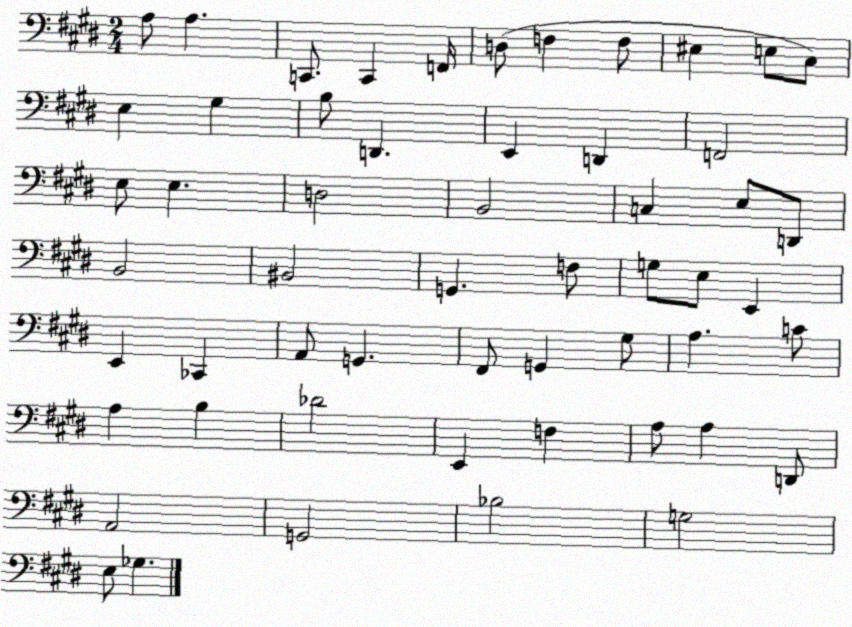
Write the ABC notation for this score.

X:1
T:
M:2/4
L:1/8
K:E clef=bass
A, A,3 | =C,,3/2 =C,,2 =F,,/2 | (=D, =F,2 =F, | ^E,2 =E, C,) |
E,2 G,2 | B, =D,,3 | E,,2 =D,,2 | =F,,4 |
E, E,3 | =D,4 | B,,4 | =C,2 E, =D,, |
B,,4 | ^B,,4 | =G,,3 =F, | =G, E, E,,2 |
E,,2 _C,,2 | A,, =G,,3 | F,, =G,,2 ^G, | A,3 =C |
A,2 B,2 | _D4 | E,,2 =F,2 | A, A,2 =D,, |
A,,4 | =G,,4 | _B,4 | =G,4 |
E, _G,3 |]